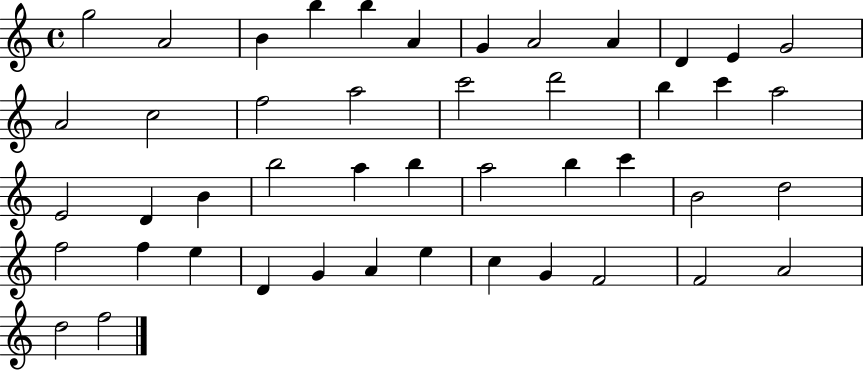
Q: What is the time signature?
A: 4/4